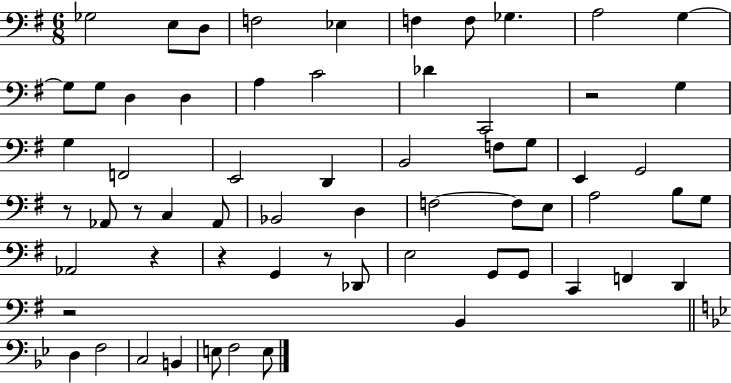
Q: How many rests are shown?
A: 7